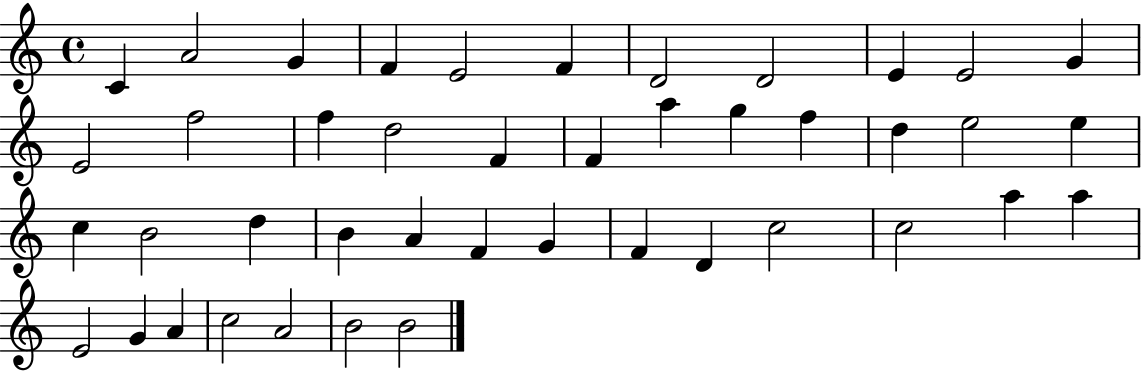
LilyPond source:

{
  \clef treble
  \time 4/4
  \defaultTimeSignature
  \key c \major
  c'4 a'2 g'4 | f'4 e'2 f'4 | d'2 d'2 | e'4 e'2 g'4 | \break e'2 f''2 | f''4 d''2 f'4 | f'4 a''4 g''4 f''4 | d''4 e''2 e''4 | \break c''4 b'2 d''4 | b'4 a'4 f'4 g'4 | f'4 d'4 c''2 | c''2 a''4 a''4 | \break e'2 g'4 a'4 | c''2 a'2 | b'2 b'2 | \bar "|."
}